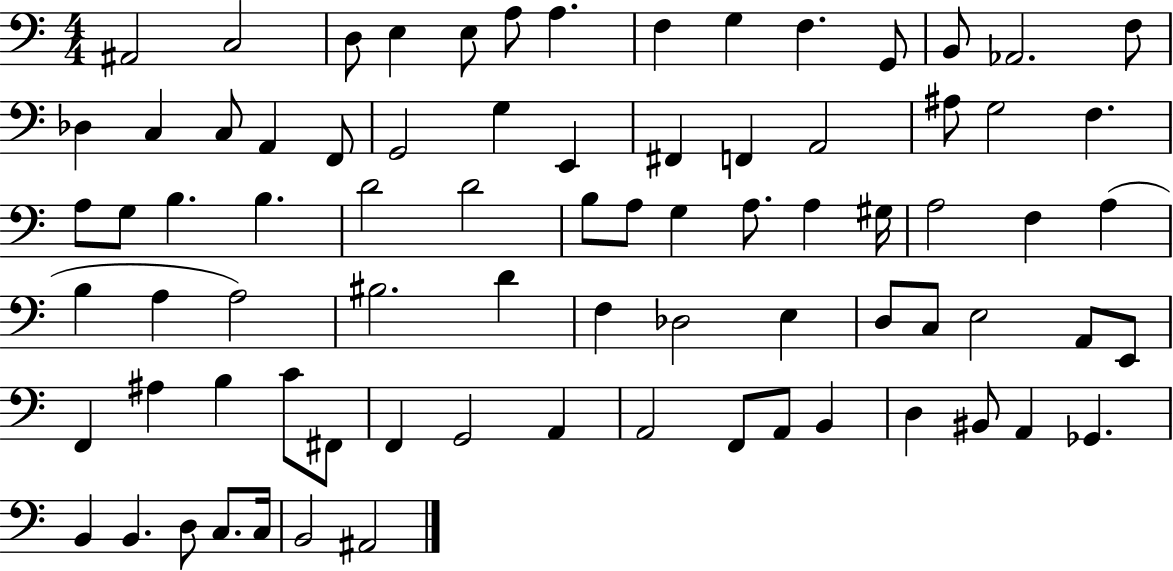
X:1
T:
M:4/4
L:1/8
K:C clef=bass
^A,,4 C,4 | D, E,2 E, A, A,3 | F,2 G,2 F,3 G,, | B,, _A,,6 F, |
_D,2 C,2 C, A,,2 F,, | G,,4 G,2 E,,2 | ^F,,2 =F,,2 A,,4 | ^A, G,4 F,3 |
A, G, B,3 B,3 | D4 D4 | B, A, G,2 A,3/2 A,2 ^G,/2 | A,4 F,2 (A,2 |
B,2 A,2 A,4) | ^B,6 D2 | F,2 _D,4 E,2 | D, C, E,4 A,, E,, |
F,,2 ^A,2 B,2 C ^F,, | F,,2 G,,4 A,,2 | A,,4 F,, A,, B,,2 | D,2 ^B,, A,,2 _G,,3 |
B,,2 B,,3 D, C,3/2 C,/2 | B,,4 ^A,,4 |]